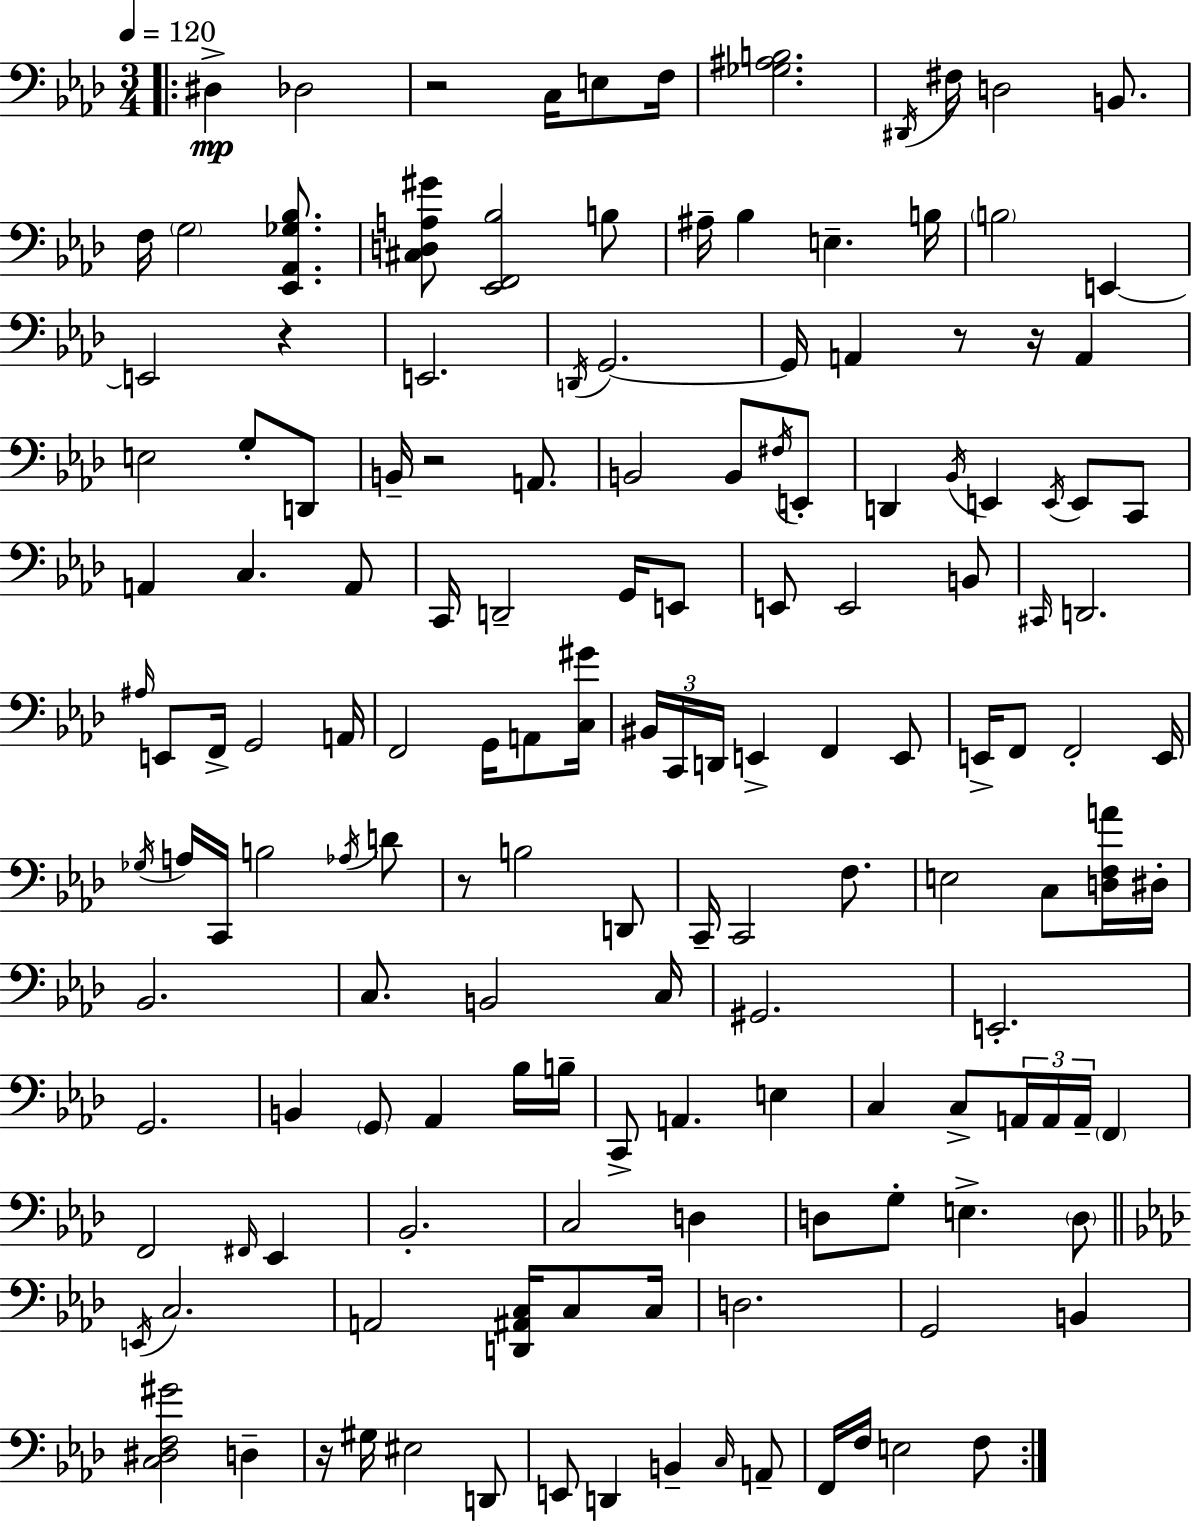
D#3/q Db3/h R/h C3/s E3/e F3/s [Gb3,A#3,B3]/h. {D#2/s} F#3/s D3/h B2/e. F3/s G3/h [Eb2,Ab2,Gb3,Bb3]/e. [C#3,D3,A3,G#4]/e [Eb2,F2,Bb3]/h B3/e A#3/s Bb3/q E3/q. B3/s B3/h E2/q E2/h R/q E2/h. {D2/s} G2/h. G2/s A2/q R/e R/s A2/q E3/h G3/e D2/e B2/s R/h A2/e. B2/h B2/e {F#3/s} E2/e D2/q {Bb2/s} E2/q {E2/s} E2/e C2/e A2/q C3/q. A2/e C2/s D2/h G2/s E2/e E2/e E2/h B2/e {C#2/s} D2/h. {A#3/s} E2/e F2/s G2/h A2/s F2/h G2/s A2/e [C3,G#4]/s 3(B#2/s C2/s D2/s) E2/q F2/q E2/e E2/s F2/e F2/h E2/s {Gb3/s} A3/s C2/s B3/h {Ab3/s} D4/e R/e B3/h D2/e C2/s C2/h F3/e. E3/h C3/e [D3,F3,A4]/s D#3/s Bb2/h. C3/e. B2/h C3/s G#2/h. E2/h. G2/h. B2/q G2/e Ab2/q Bb3/s B3/s C2/e A2/q. E3/q C3/q C3/e 3(A2/s A2/s A2/s) F2/q F2/h {F#2/s} Eb2/q Bb2/h. C3/h D3/q D3/e G3/e E3/q. D3/e {E2/s} C3/h. A2/h [D2,A#2,C3]/s C3/e C3/s D3/h. G2/h B2/q [C3,D#3,F3,G#4]/h D3/q R/s G#3/s E#3/h D2/e E2/e D2/q B2/q {C3/s} A2/e F2/s F3/s E3/h F3/e